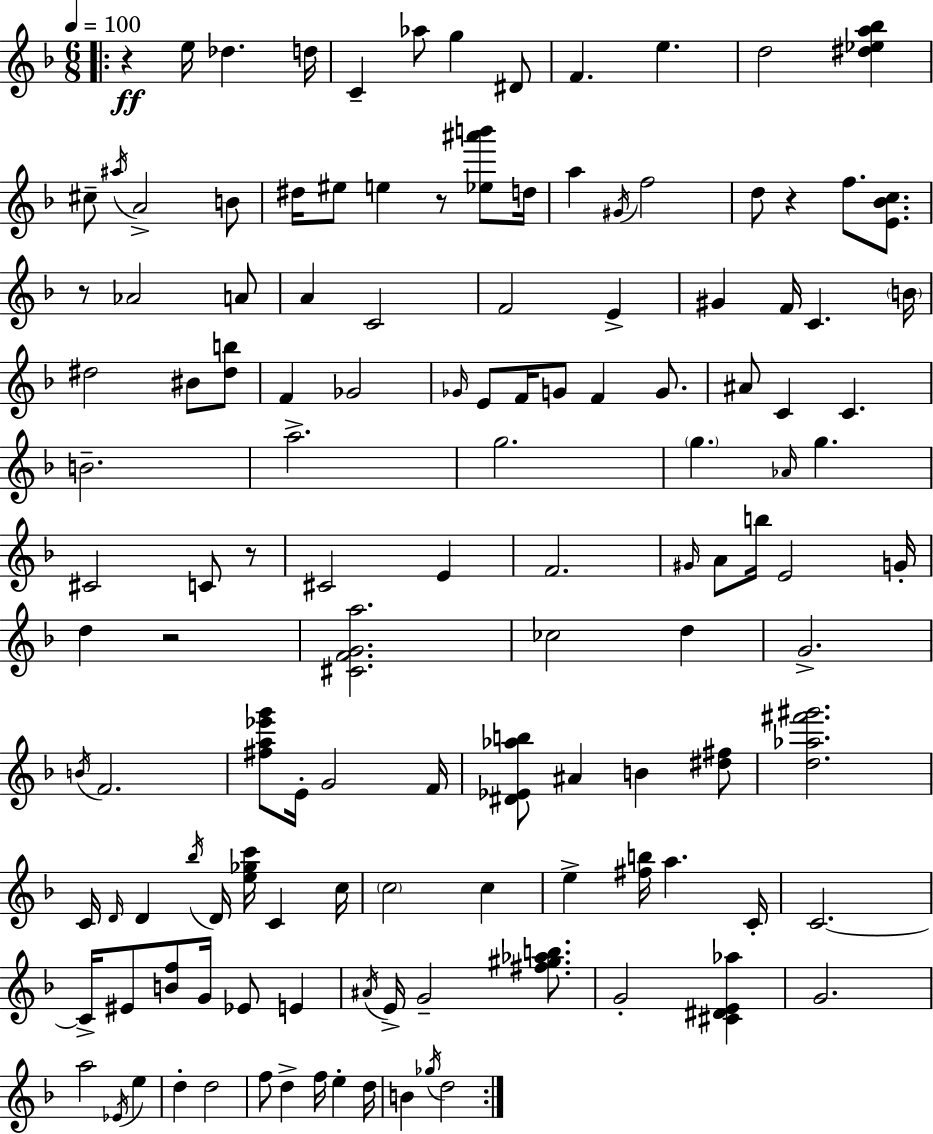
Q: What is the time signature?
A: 6/8